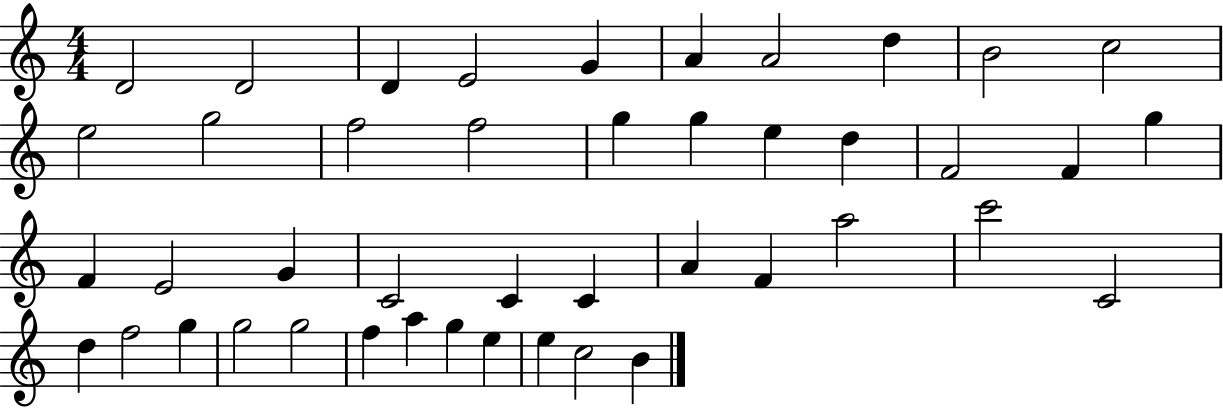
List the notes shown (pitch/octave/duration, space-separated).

D4/h D4/h D4/q E4/h G4/q A4/q A4/h D5/q B4/h C5/h E5/h G5/h F5/h F5/h G5/q G5/q E5/q D5/q F4/h F4/q G5/q F4/q E4/h G4/q C4/h C4/q C4/q A4/q F4/q A5/h C6/h C4/h D5/q F5/h G5/q G5/h G5/h F5/q A5/q G5/q E5/q E5/q C5/h B4/q